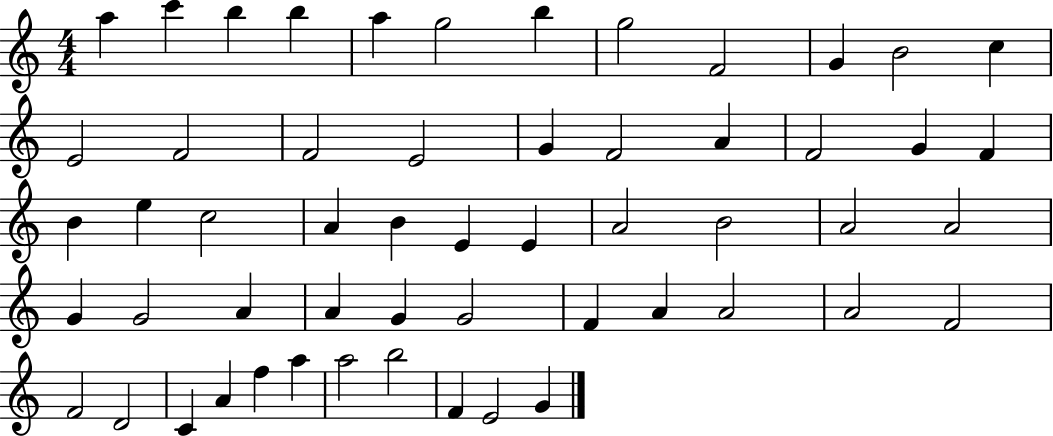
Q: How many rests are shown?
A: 0